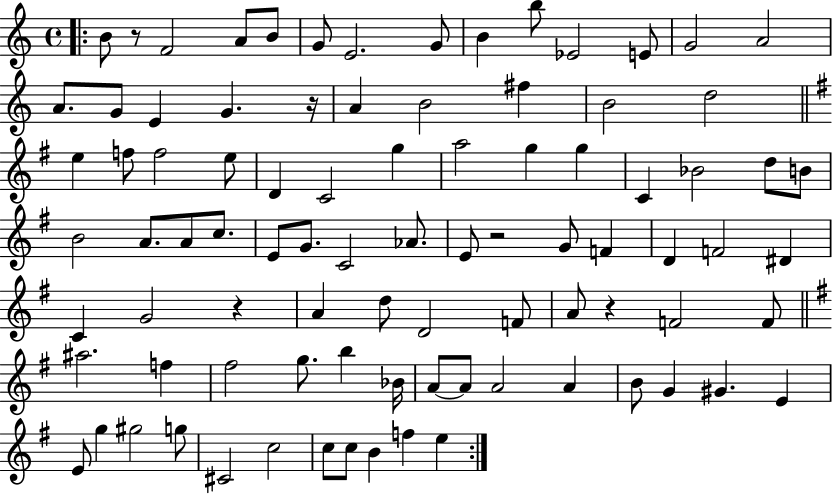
X:1
T:
M:C
L:1/8
K:C
|: B z F4 A B | G E6 G | B2 b _E4 =E | G4 A4 |
A3/2 G E2 G3 z/2 | A2 B4 ^f2 | B4 d4 ||
K:Em
e2 =f =f4 e | D2 C4 g2 | a4 g2 g2 | C2 _B4 d =B |
B4 A3/2 A c3/2 | E G3/2 C4 _A3/2 | E z4 G =F2 | D2 =F4 ^D2 |
C2 G4 z2 | A2 d D4 =F | A z2 =F4 =F ||
K:G
^a6 =f2 | f4 g3/2 b2 _B/2 | A- A A4 A2 | B G2 ^G3 E2 |
E g2 ^g4 =g | ^C4 =c4 | c c B2 =f2 e2 :|